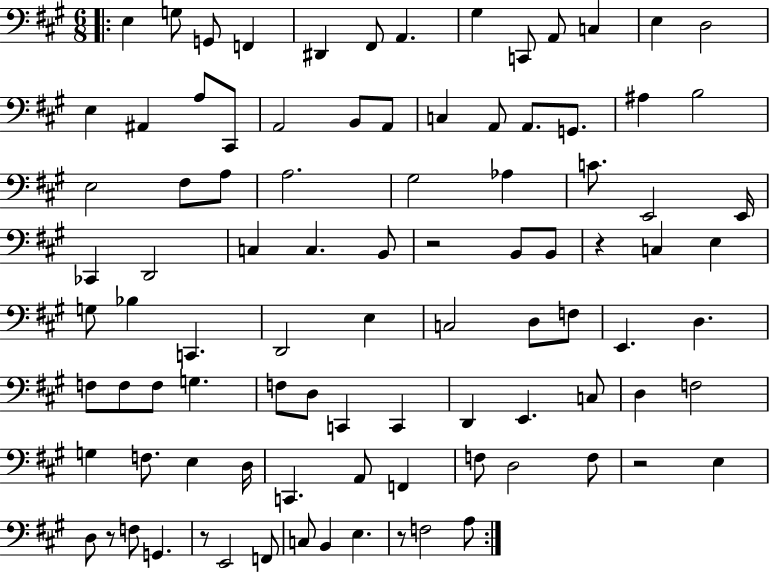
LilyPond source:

{
  \clef bass
  \numericTimeSignature
  \time 6/8
  \key a \major
  \repeat volta 2 { \bar ".|:" e4 g8 g,8 f,4 | dis,4 fis,8 a,4. | gis4 c,8 a,8 c4 | e4 d2 | \break e4 ais,4 a8 cis,8 | a,2 b,8 a,8 | c4 a,8 a,8. g,8. | ais4 b2 | \break e2 fis8 a8 | a2. | gis2 aes4 | c'8. e,2 e,16 | \break ces,4 d,2 | c4 c4. b,8 | r2 b,8 b,8 | r4 c4 e4 | \break g8 bes4 c,4. | d,2 e4 | c2 d8 f8 | e,4. d4. | \break f8 f8 f8 g4. | f8 d8 c,4 c,4 | d,4 e,4. c8 | d4 f2 | \break g4 f8. e4 d16 | c,4. a,8 f,4 | f8 d2 f8 | r2 e4 | \break d8 r8 f8 g,4. | r8 e,2 f,8 | c8 b,4 e4. | r8 f2 a8 | \break }
}